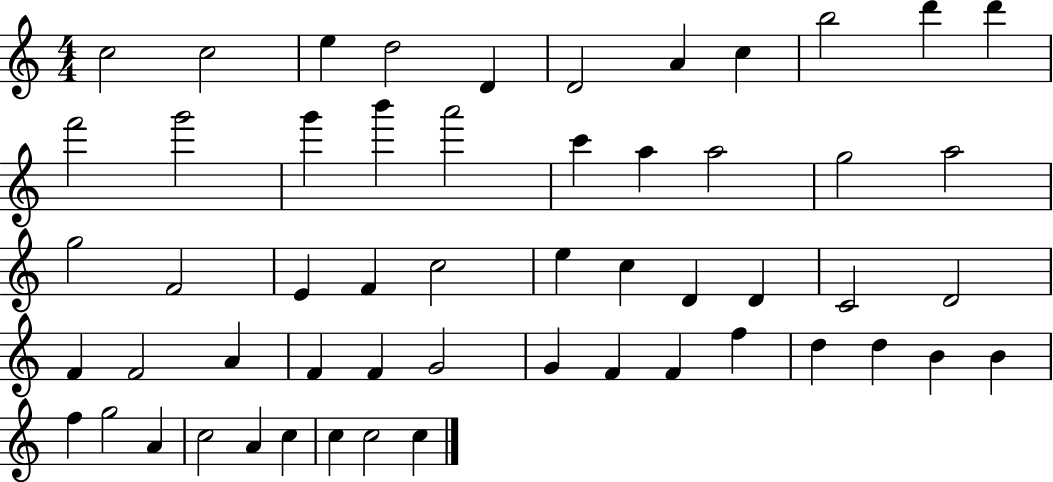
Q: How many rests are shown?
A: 0